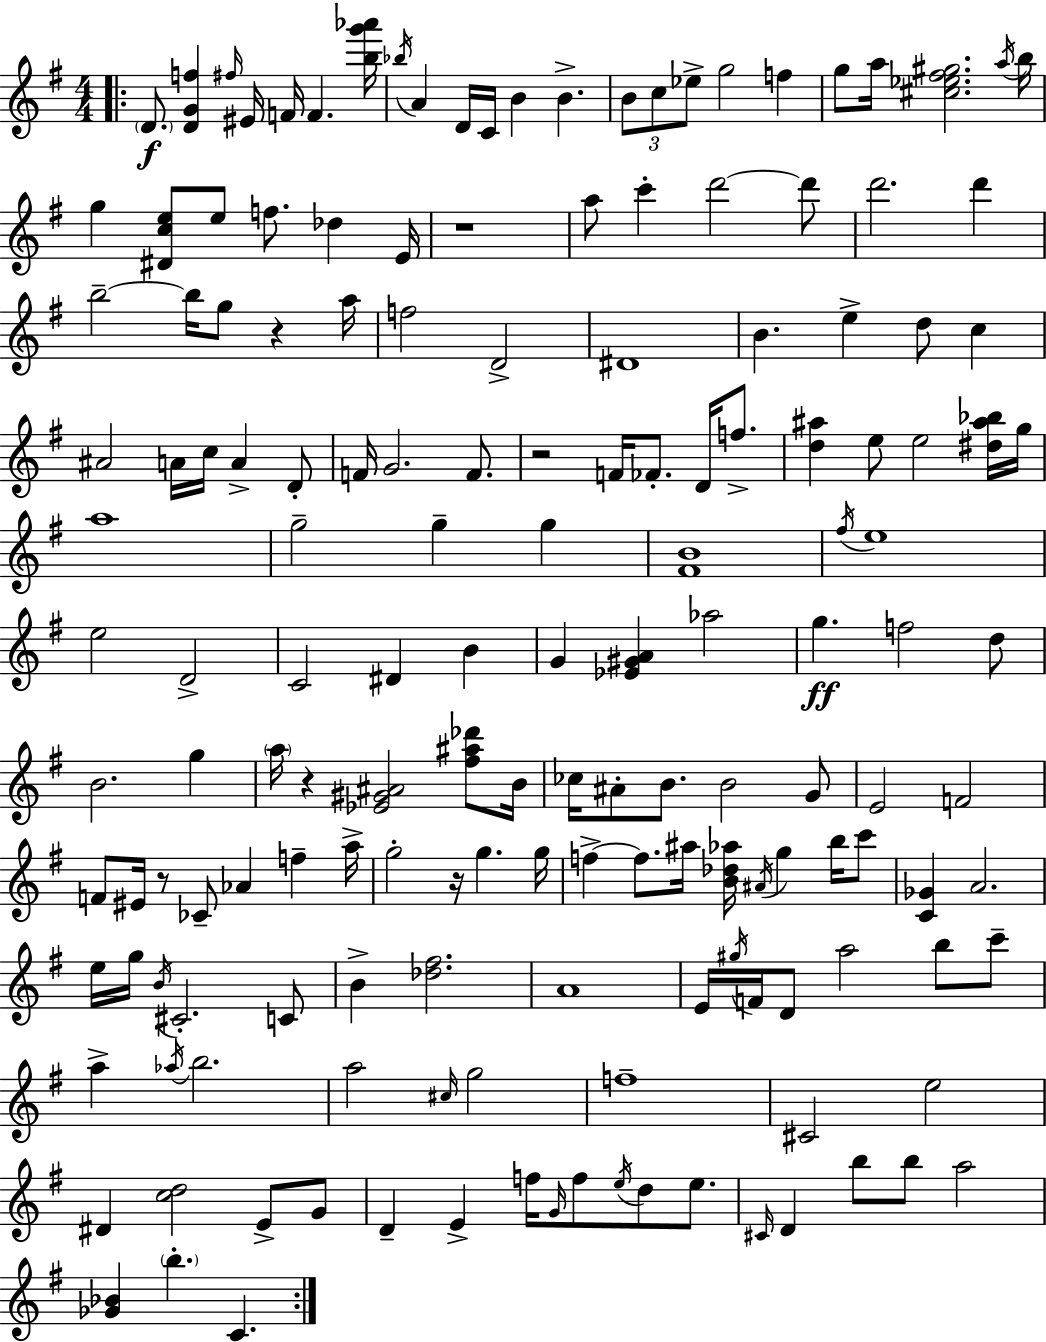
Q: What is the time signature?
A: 4/4